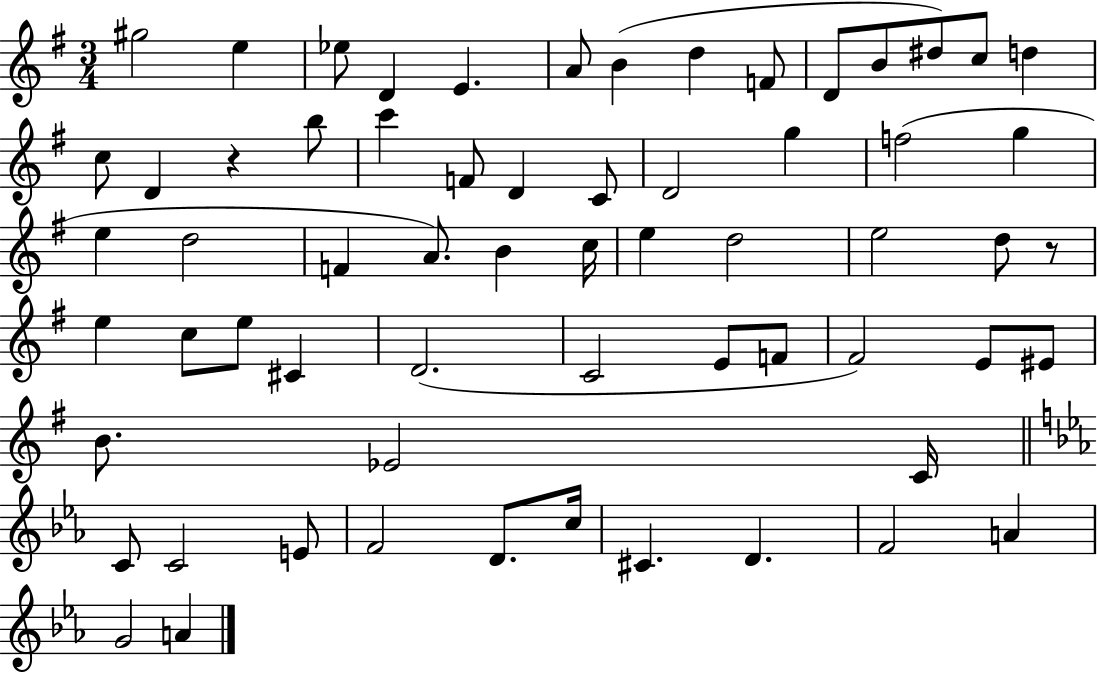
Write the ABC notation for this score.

X:1
T:
M:3/4
L:1/8
K:G
^g4 e2 | _e D2 =E3 | A (B2 d2 =F | D B ^d) c =d2 |
c D2 z2 b | c'2 =F D2 C | D4 g2 | (=f4 g2 |
e2 d4 | =F2 A3/2) B2 c/2 | e2 d4 | e4 d z |
e2 c e ^C2 | (D6 | C4 E =F | F4) E ^E |
B3/2 _E4 C/2 ||
K:Eb
C C4 =E | F4 D3/2 c/2 | ^C3 D3 | F4 =A2 |
G4 =A2 |]